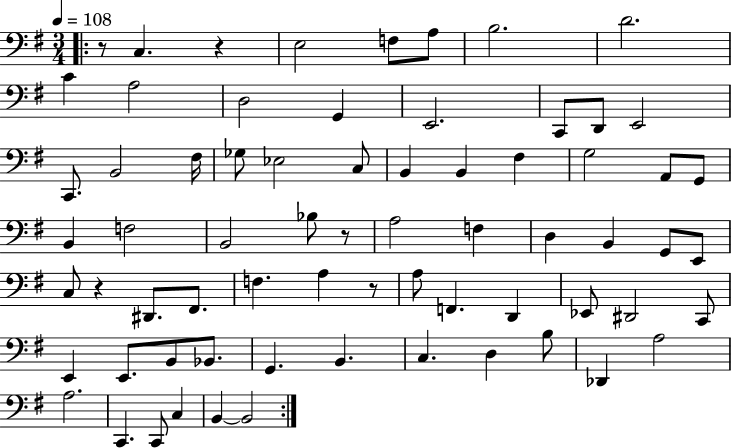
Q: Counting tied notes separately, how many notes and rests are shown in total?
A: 69